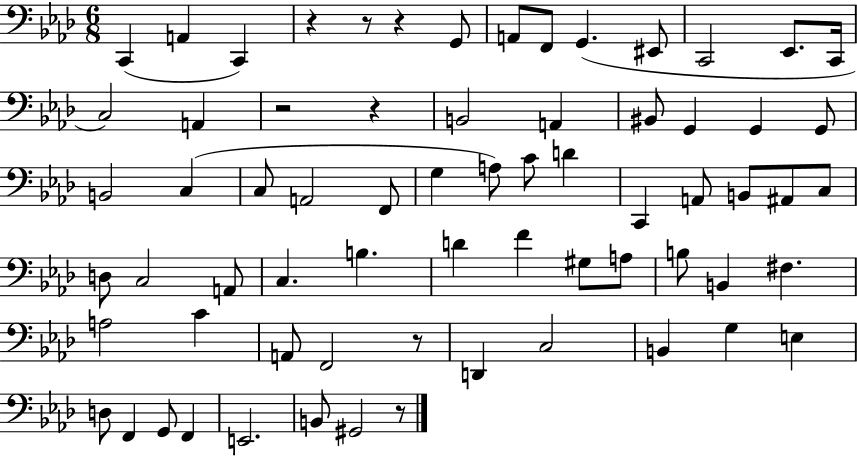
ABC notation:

X:1
T:
M:6/8
L:1/8
K:Ab clef=bass
(C,,2 =A,,2 C,,2) | z2 z z2 G,, | =A,, F,, (G,,3 ^E,, | C,,4 E,,3/2 C,,/2 |
C,4) =A,,2 | z4 z2 | =B,,4 =A,,2 | ^B,, G,,2 G,,2 G,, |
=B,,4 (C,2 | C, =A,,4 F,, | G,2 =A,) C =D2 | C,,2 =A,, =B,, ^A,, C, |
=D, C,4 =A,, | C,3 =B,3 | =D2 F2 ^G, =A, | =B, =B,,2 ^F,3 |
=A,4 C2 | =A,, F,,4 z | =D,,2 C,4 | =B,,2 G,2 =E,2 |
=D, F,,2 G,, F,,2 | =E,,6 | =B,, ^G,,4 z |]